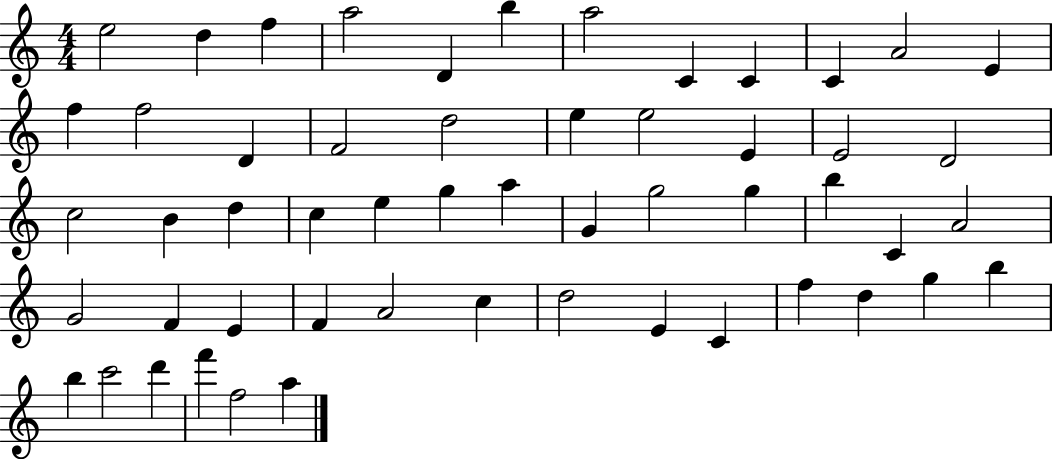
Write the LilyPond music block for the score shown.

{
  \clef treble
  \numericTimeSignature
  \time 4/4
  \key c \major
  e''2 d''4 f''4 | a''2 d'4 b''4 | a''2 c'4 c'4 | c'4 a'2 e'4 | \break f''4 f''2 d'4 | f'2 d''2 | e''4 e''2 e'4 | e'2 d'2 | \break c''2 b'4 d''4 | c''4 e''4 g''4 a''4 | g'4 g''2 g''4 | b''4 c'4 a'2 | \break g'2 f'4 e'4 | f'4 a'2 c''4 | d''2 e'4 c'4 | f''4 d''4 g''4 b''4 | \break b''4 c'''2 d'''4 | f'''4 f''2 a''4 | \bar "|."
}